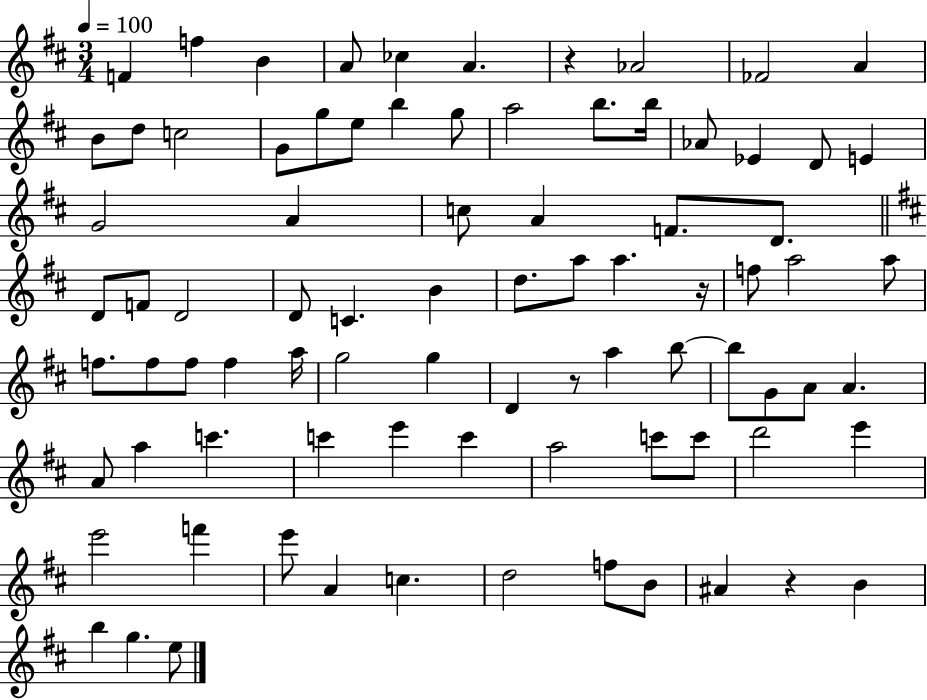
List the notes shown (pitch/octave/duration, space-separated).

F4/q F5/q B4/q A4/e Cb5/q A4/q. R/q Ab4/h Fb4/h A4/q B4/e D5/e C5/h G4/e G5/e E5/e B5/q G5/e A5/h B5/e. B5/s Ab4/e Eb4/q D4/e E4/q G4/h A4/q C5/e A4/q F4/e. D4/e. D4/e F4/e D4/h D4/e C4/q. B4/q D5/e. A5/e A5/q. R/s F5/e A5/h A5/e F5/e. F5/e F5/e F5/q A5/s G5/h G5/q D4/q R/e A5/q B5/e B5/e G4/e A4/e A4/q. A4/e A5/q C6/q. C6/q E6/q C6/q A5/h C6/e C6/e D6/h E6/q E6/h F6/q E6/e A4/q C5/q. D5/h F5/e B4/e A#4/q R/q B4/q B5/q G5/q. E5/e